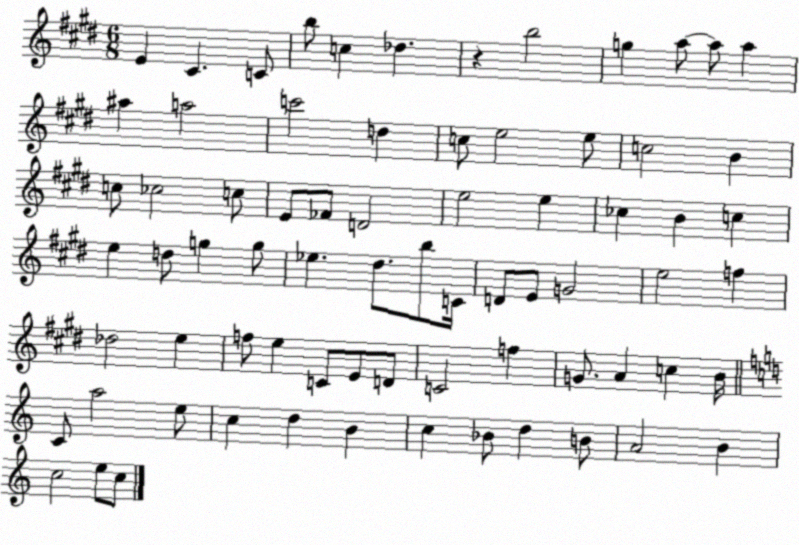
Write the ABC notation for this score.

X:1
T:
M:6/8
L:1/8
K:E
E2 C3 =C | b =c2 _d3 | z2 b4 | =g2 a- a a2 |
^a2 =a4 | =c'4 =d2 | =c e4 e | =c4 B2 |
=c _c4 =c | E _F =D4 | e4 e2 | _c2 B2 =c2 |
e2 =d =g2 =g | _e3 d3/2 b =C/2 | =D E =G4 | e4 =f2 |
_d4 e2 | =f e2 =C E =D | =C4 =f2 | =G3/2 A2 =c2 B/2 ||
K:C
C a4 e | c2 d2 B2 | c2 _B d2 =B | A4 B2 |
c4 e c |]